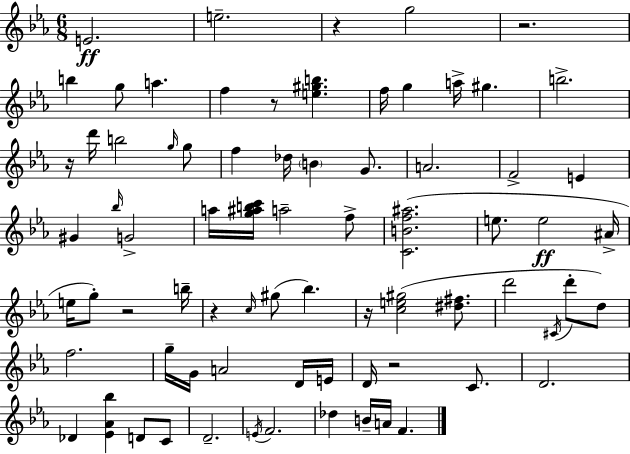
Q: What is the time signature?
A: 6/8